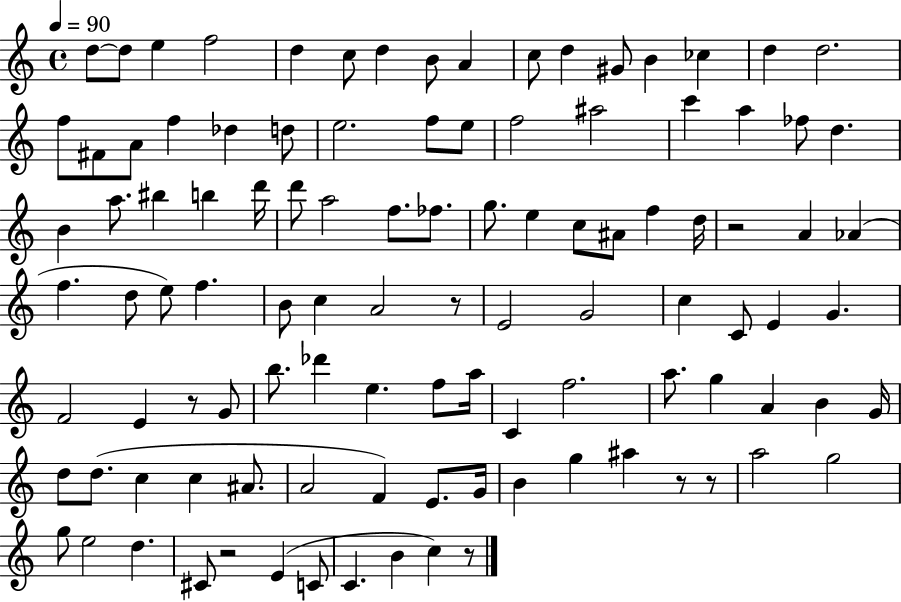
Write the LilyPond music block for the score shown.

{
  \clef treble
  \time 4/4
  \defaultTimeSignature
  \key c \major
  \tempo 4 = 90
  d''8~ d''8 e''4 f''2 | d''4 c''8 d''4 b'8 a'4 | c''8 d''4 gis'8 b'4 ces''4 | d''4 d''2. | \break f''8 fis'8 a'8 f''4 des''4 d''8 | e''2. f''8 e''8 | f''2 ais''2 | c'''4 a''4 fes''8 d''4. | \break b'4 a''8. bis''4 b''4 d'''16 | d'''8 a''2 f''8. fes''8. | g''8. e''4 c''8 ais'8 f''4 d''16 | r2 a'4 aes'4( | \break f''4. d''8 e''8) f''4. | b'8 c''4 a'2 r8 | e'2 g'2 | c''4 c'8 e'4 g'4. | \break f'2 e'4 r8 g'8 | b''8. des'''4 e''4. f''8 a''16 | c'4 f''2. | a''8. g''4 a'4 b'4 g'16 | \break d''8 d''8.( c''4 c''4 ais'8. | a'2 f'4) e'8. g'16 | b'4 g''4 ais''4 r8 r8 | a''2 g''2 | \break g''8 e''2 d''4. | cis'8 r2 e'4( c'8 | c'4. b'4 c''4) r8 | \bar "|."
}